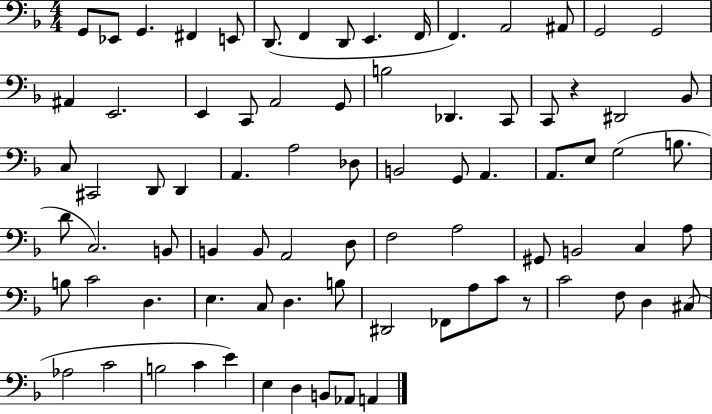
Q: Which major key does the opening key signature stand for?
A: F major